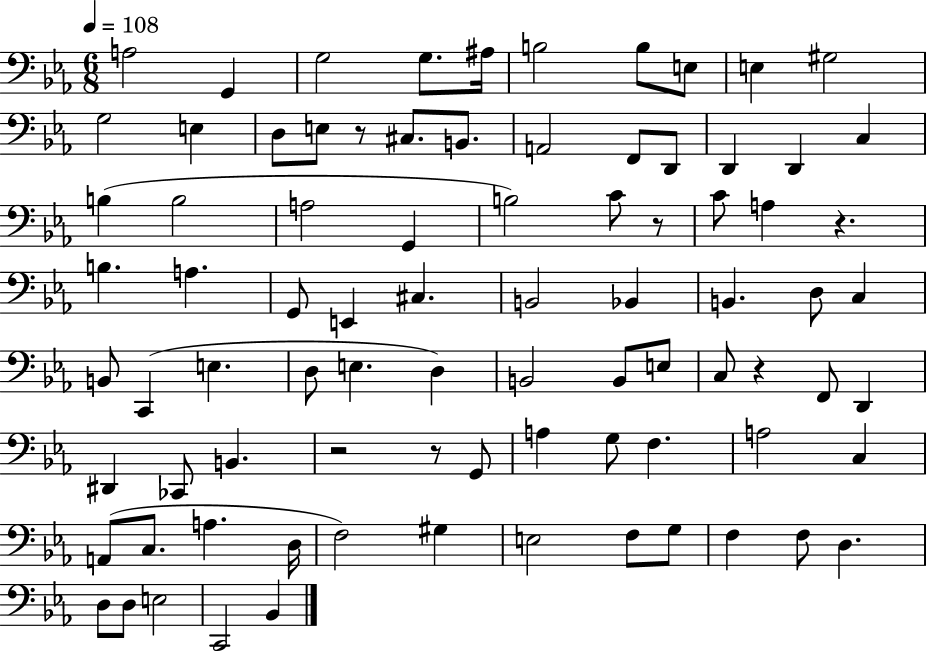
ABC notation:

X:1
T:
M:6/8
L:1/8
Q:1/4=108
K:Eb clef=bass
=A,4 G,,2 | G,4 G,3/2 ^A,/2 | =B,4 =B, =E, | =E,2 ^G,4 |
G,4 =E,2 | D, =E, z ^C,3/2 =B,,3/2 | =A,,4 F,, D,, | D,,2 D,,2 C,2 |
(=B,2 =B,4 | =A,4 G,,2 | =B,4) C z | C =A,2 z3 |
=B,3 =A,3 | G,, =E,,2 ^C,3 | =B,,4 _B,,2 | =B,,3 D, C,2 |
=B,, (C,,2 =E,3 | D, =E,3 D,2) | =B,,4 =B,, =E, | C, z2 F,, D,,2 |
^D,,2 _C,, =B,,3 | z4 z G,, | =A,2 G, F,3 | =A,4 C,2 |
(=A,, C,3/2 =A,3 D,/2 | F,4) ^G,2 | =E,4 F, G, | F,2 F, D,3 |
D, D, =E,4 | C,,4 B,,2 |]